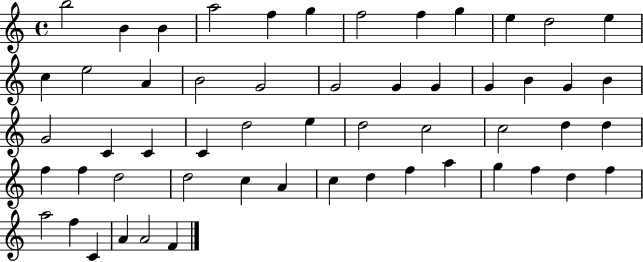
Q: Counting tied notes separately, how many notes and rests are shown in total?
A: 55